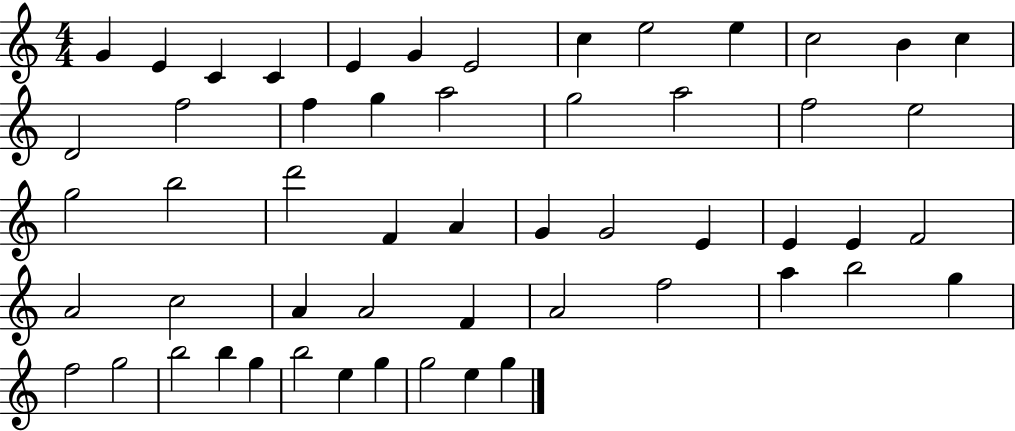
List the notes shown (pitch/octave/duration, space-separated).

G4/q E4/q C4/q C4/q E4/q G4/q E4/h C5/q E5/h E5/q C5/h B4/q C5/q D4/h F5/h F5/q G5/q A5/h G5/h A5/h F5/h E5/h G5/h B5/h D6/h F4/q A4/q G4/q G4/h E4/q E4/q E4/q F4/h A4/h C5/h A4/q A4/h F4/q A4/h F5/h A5/q B5/h G5/q F5/h G5/h B5/h B5/q G5/q B5/h E5/q G5/q G5/h E5/q G5/q